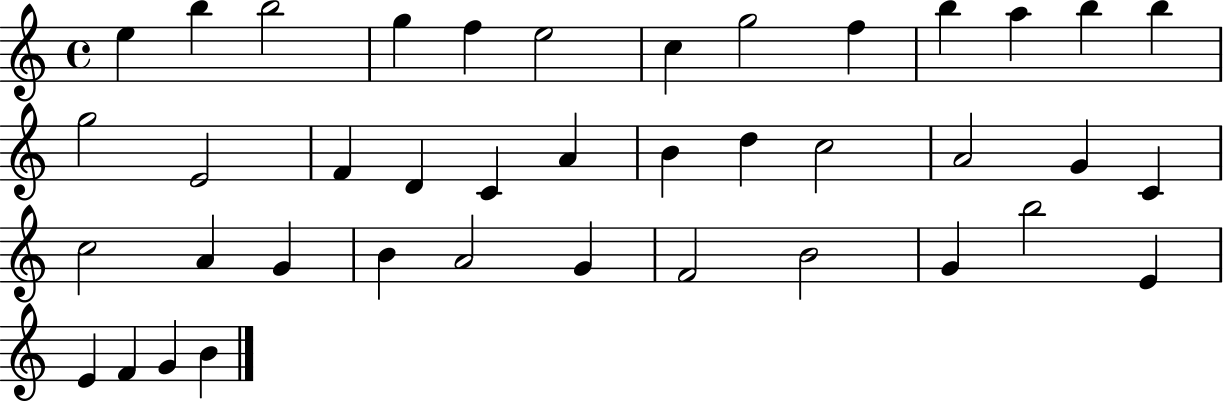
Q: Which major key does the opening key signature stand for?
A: C major